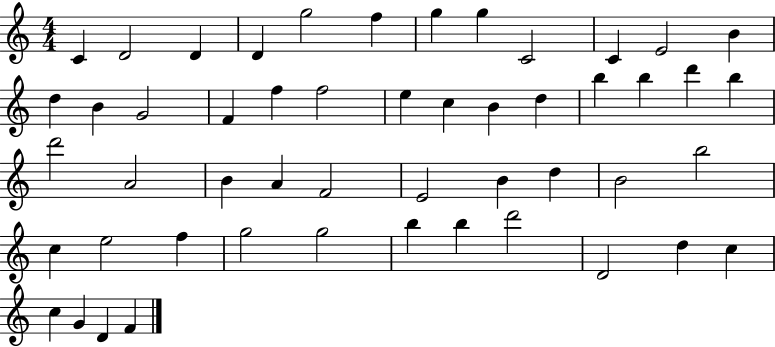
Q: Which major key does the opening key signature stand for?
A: C major